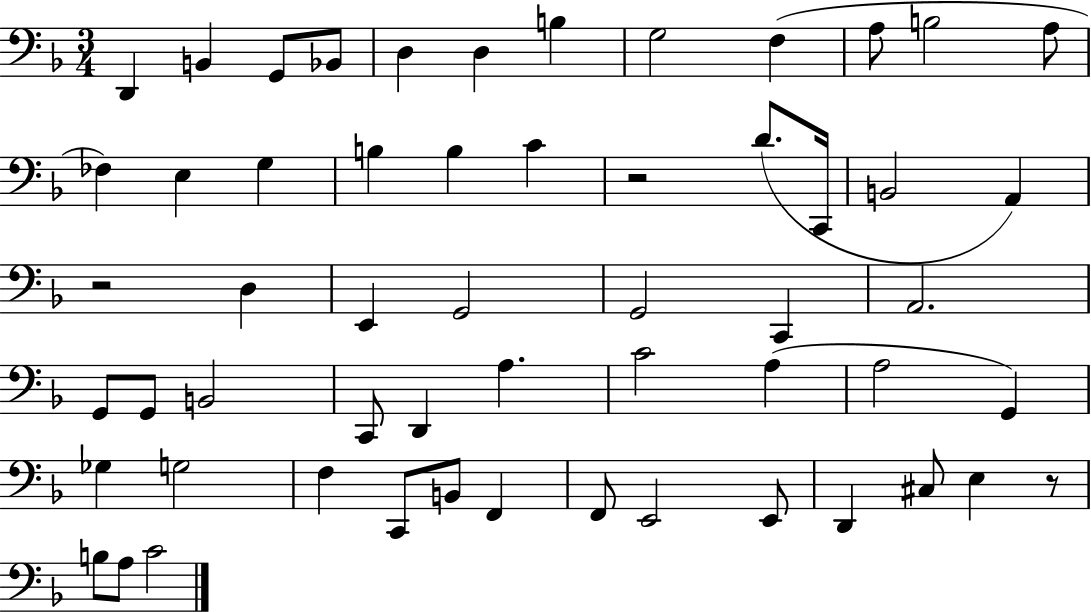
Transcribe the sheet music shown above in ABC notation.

X:1
T:
M:3/4
L:1/8
K:F clef=bass
D,,2 =B,,2 G,, _B,, | D,2 D,2 =B,2 | G,4 (F,2 | A, =B,4 A, |
_F,2) E,2 G,2 | =B,2 =B,2 C2 | z4 (D3/2 C,,/2 | =B,,4 A,,2) |
z4 D,2 | E,,2 G,,4 | G,,4 C,,2 | A,,6 |
G,, G,, =B,,4 | C,, D,,2 A,3 | C4 (A,2 | A,4 G,,2) |
_G,2 =G,4 | F,2 C,, =B,, F,,2 | F,, E,,4 E,, | D,,2 ^C, E,2 z |
=B, A, C4 |]